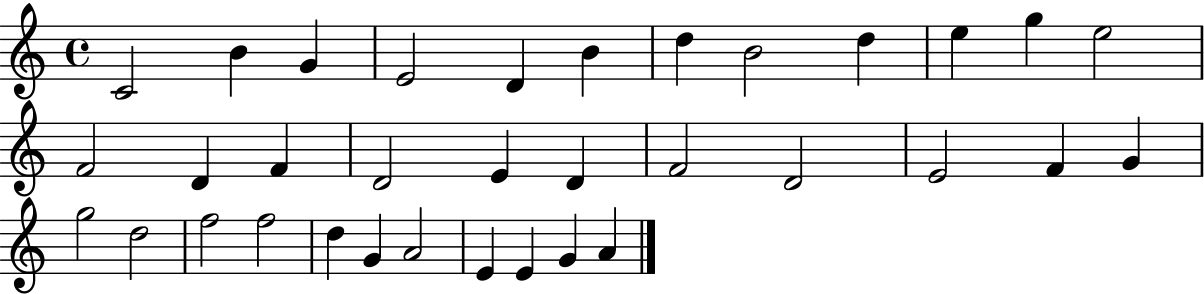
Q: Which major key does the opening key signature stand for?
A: C major